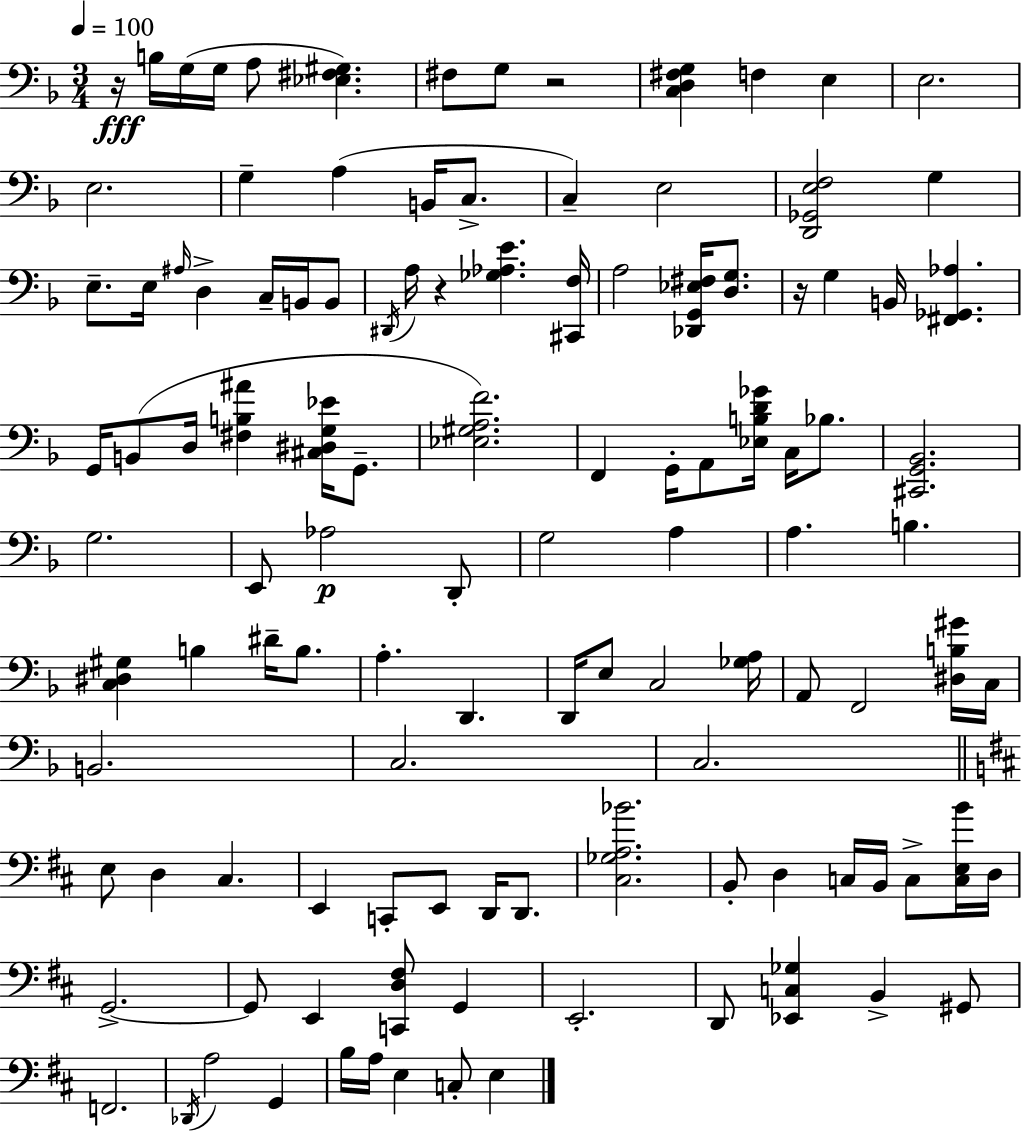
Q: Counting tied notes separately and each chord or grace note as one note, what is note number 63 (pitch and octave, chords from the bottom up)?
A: B3